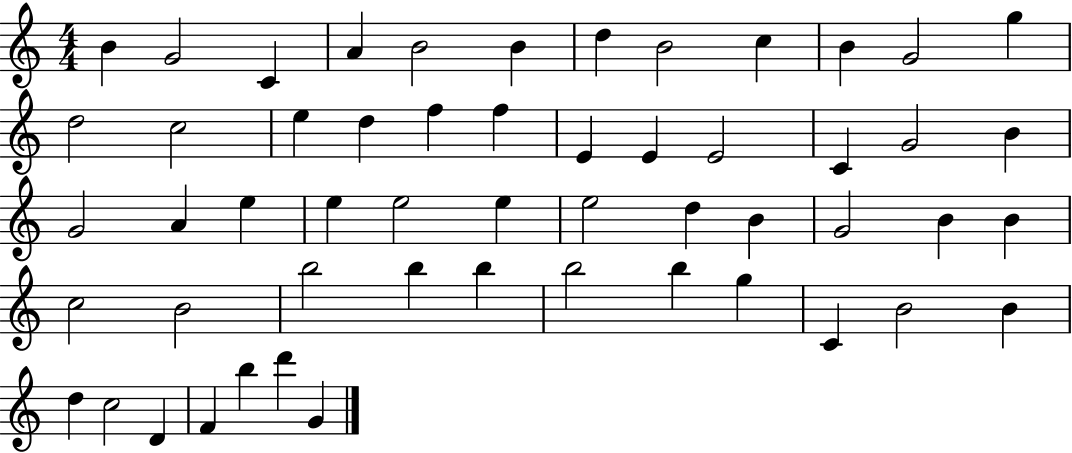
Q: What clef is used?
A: treble